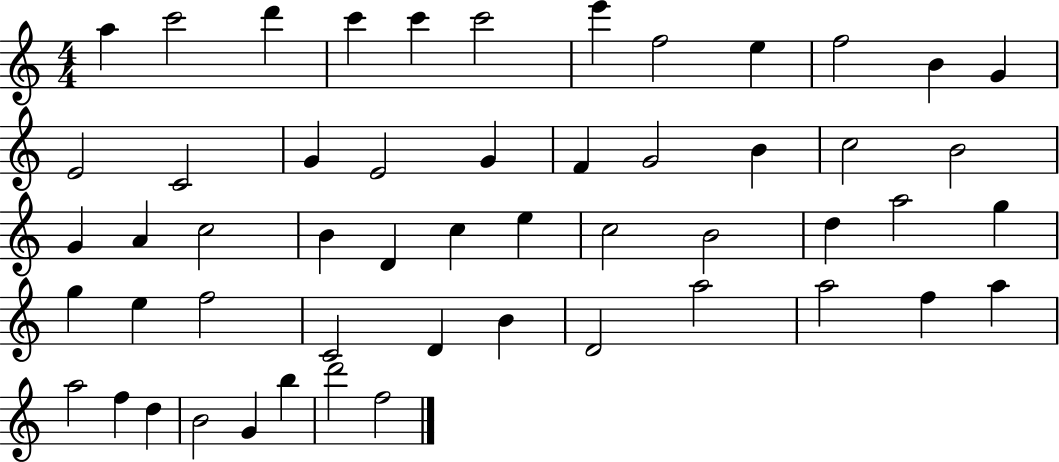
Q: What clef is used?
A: treble